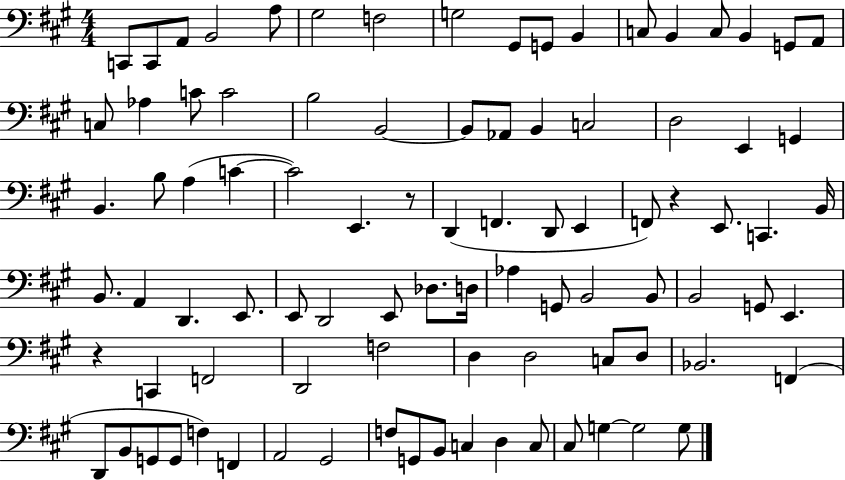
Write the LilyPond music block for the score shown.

{
  \clef bass
  \numericTimeSignature
  \time 4/4
  \key a \major
  c,8 c,8 a,8 b,2 a8 | gis2 f2 | g2 gis,8 g,8 b,4 | c8 b,4 c8 b,4 g,8 a,8 | \break c8 aes4 c'8 c'2 | b2 b,2~ | b,8 aes,8 b,4 c2 | d2 e,4 g,4 | \break b,4. b8 a4( c'4~ | c'2) e,4. r8 | d,4( f,4. d,8 e,4 | f,8) r4 e,8. c,4. b,16 | \break b,8. a,4 d,4. e,8. | e,8 d,2 e,8 des8. d16 | aes4 g,8 b,2 b,8 | b,2 g,8 e,4. | \break r4 c,4 f,2 | d,2 f2 | d4 d2 c8 d8 | bes,2. f,4( | \break d,8 b,8 g,8 g,8 f4) f,4 | a,2 gis,2 | f8 g,8 b,8 c4 d4 c8 | cis8 g4~ g2 g8 | \break \bar "|."
}